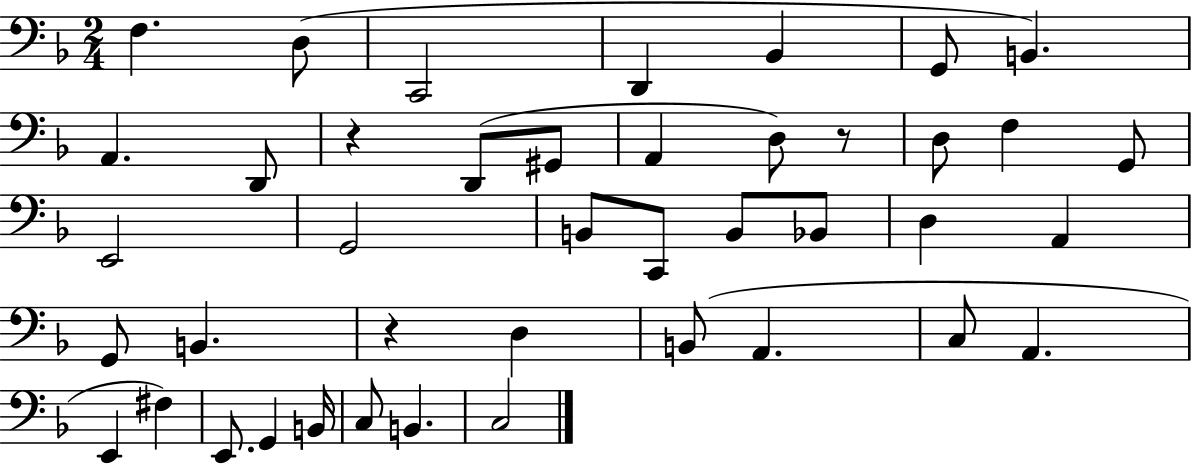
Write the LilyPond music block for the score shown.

{
  \clef bass
  \numericTimeSignature
  \time 2/4
  \key f \major
  f4. d8( | c,2 | d,4 bes,4 | g,8 b,4.) | \break a,4. d,8 | r4 d,8( gis,8 | a,4 d8) r8 | d8 f4 g,8 | \break e,2 | g,2 | b,8 c,8 b,8 bes,8 | d4 a,4 | \break g,8 b,4. | r4 d4 | b,8( a,4. | c8 a,4. | \break e,4 fis4) | e,8. g,4 b,16 | c8 b,4. | c2 | \break \bar "|."
}